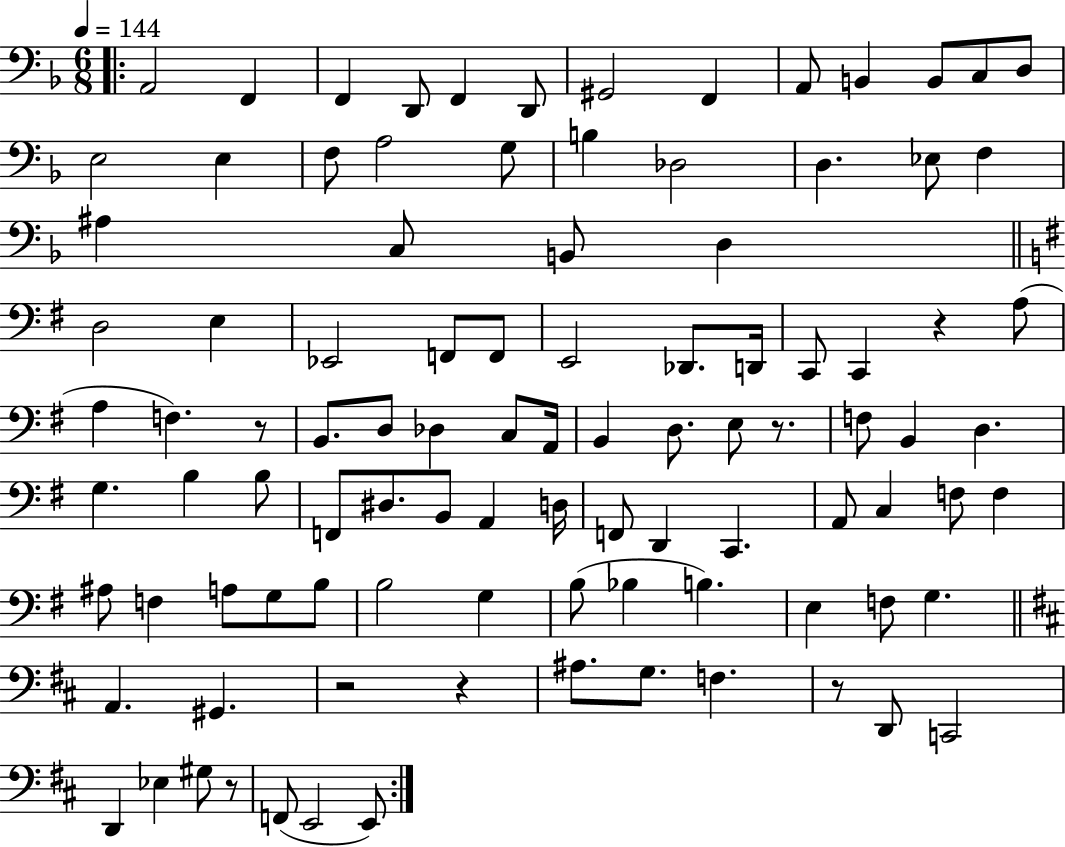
X:1
T:
M:6/8
L:1/8
Q:1/4=144
K:F clef=bass
|: A,,4 F,,2 | F,,2 D,, F,,2 D,, | ^G,,4 F,,2 | A,, =B,,2 =B,, C, D, |
E,4 E,2 | F, A,4 G, | =B,2 _D,4 | D,3 _E, F,2 |
^A,2 C, =B,, D,2 ||
K:G clef=bass
D,4 E,2 | _E,,4 =F,, =F,, | E,,4 _D,,3/2 =D,,/2 | C,, C,,2 z2 (A, |
A,2 =F,3) z | B,,3/2 D, _D,2 C, A,,/2 | B,,2 D,3/2 E, z3/2 | =F, B,,2 D,3 |
G,3 B,2 B, | =F,, ^D,3/2 B,, A,,2 =D,/2 | =F,, D,,2 C,,3 | A,, C,2 =F, =F,2 |
^A, =F,2 =A, G, B, | B,4 G,2 | (B, _B,2 =B,3) | E,2 =F, G,3 ||
K:Bm clef=bass
A,,3 ^G,,3 | z4 z2 | ^A,3/2 G,3/2 =F,3 | z D,, =C,,4 |
D,,2 _E,2 ^G, z | (=F,, E,,4 E,,) :|